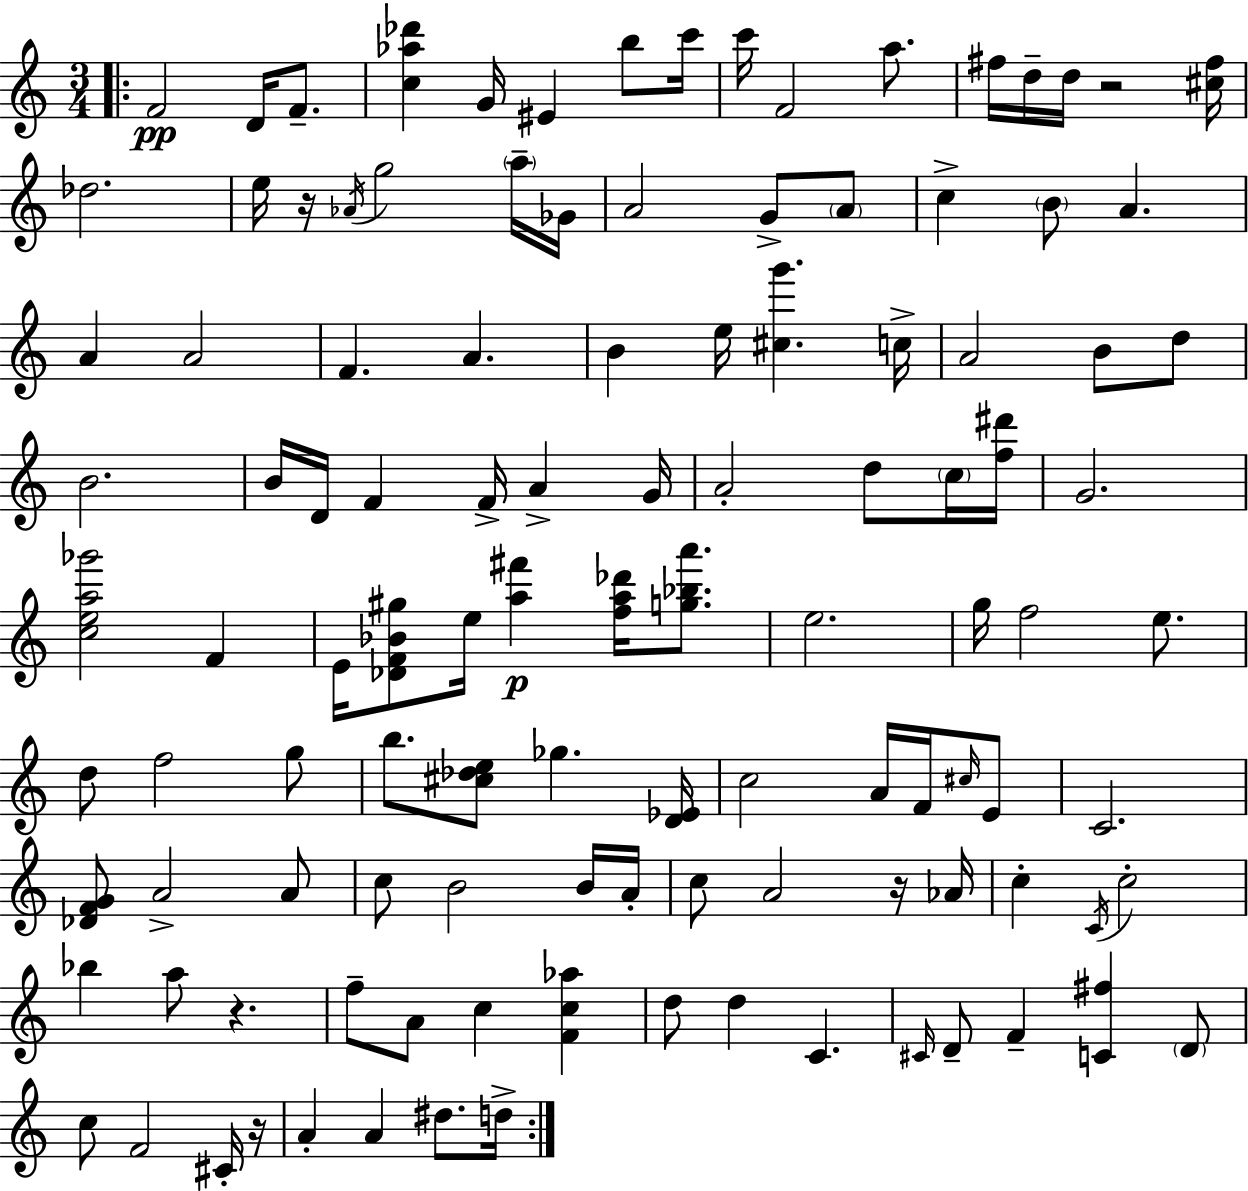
{
  \clef treble
  \numericTimeSignature
  \time 3/4
  \key a \minor
  \repeat volta 2 { \bar ".|:" f'2\pp d'16 f'8.-- | <c'' aes'' des'''>4 g'16 eis'4 b''8 c'''16 | c'''16 f'2 a''8. | fis''16 d''16-- d''16 r2 <cis'' fis''>16 | \break des''2. | e''16 r16 \acciaccatura { aes'16 } g''2 \parenthesize a''16-- ges'16 | a'2 g'8-> \parenthesize a'8 | c''4-> \parenthesize b'8 a'4. | \break a'4 a'2 | f'4. a'4. | b'4 e''16 <cis'' g'''>4. c''16-> | a'2 b'8 d''8 | \break b'2. | b'16 d'16 f'4 f'16-> a'4-> g'16 | a'2-. d''8 \parenthesize c''16 <f'' dis'''>16 | g'2. | \break <c'' e'' a'' ges'''>2 f'4 | e'16 <des' f' bes' gis''>8 e''16 <a'' fis'''>4\p <f'' a'' des'''>16 <g'' bes'' a'''>8. | e''2. | g''16 f''2 e''8. | \break d''8 f''2 g''8 | b''8. <cis'' des'' e''>8 ges''4. <d' ees'>16 | c''2 a'16 f'16 \grace { cis''16 } e'8 | c'2. | \break <des' f' g'>8 a'2-> a'8 | c''8 b'2 b'16 a'16-. | c''8 a'2 r16 aes'16 | c''4-. \acciaccatura { c'16 } c''2-. | \break bes''4 a''8 r4. | f''8-- a'8 c''4 <f' c'' aes''>4 | d''8 d''4 c'4. | \grace { cis'16 } d'8-- f'4-- <c' fis''>4 \parenthesize d'8 | \break c''8 f'2 cis'16-. r16 | a'4-. a'4 dis''8. d''16-> | }
}